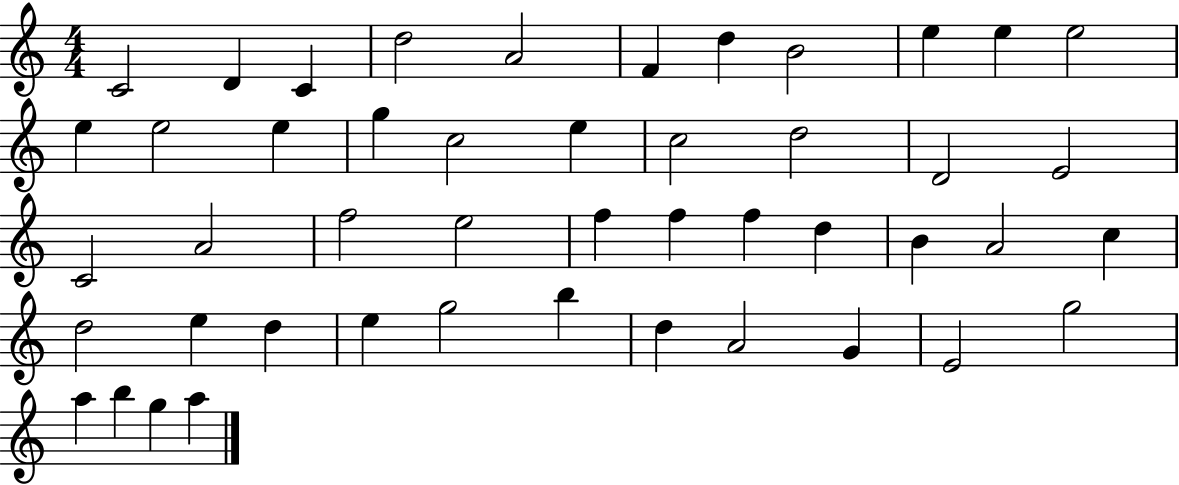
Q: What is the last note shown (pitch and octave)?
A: A5